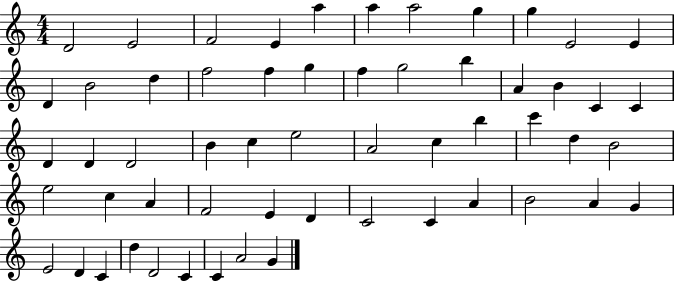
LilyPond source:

{
  \clef treble
  \numericTimeSignature
  \time 4/4
  \key c \major
  d'2 e'2 | f'2 e'4 a''4 | a''4 a''2 g''4 | g''4 e'2 e'4 | \break d'4 b'2 d''4 | f''2 f''4 g''4 | f''4 g''2 b''4 | a'4 b'4 c'4 c'4 | \break d'4 d'4 d'2 | b'4 c''4 e''2 | a'2 c''4 b''4 | c'''4 d''4 b'2 | \break e''2 c''4 a'4 | f'2 e'4 d'4 | c'2 c'4 a'4 | b'2 a'4 g'4 | \break e'2 d'4 c'4 | d''4 d'2 c'4 | c'4 a'2 g'4 | \bar "|."
}